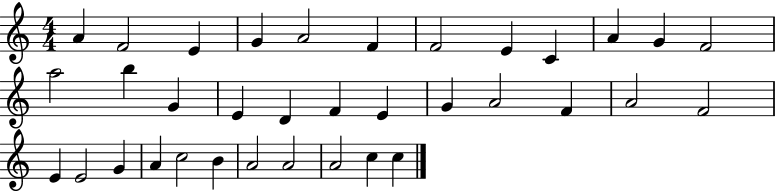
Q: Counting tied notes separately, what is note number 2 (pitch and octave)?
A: F4